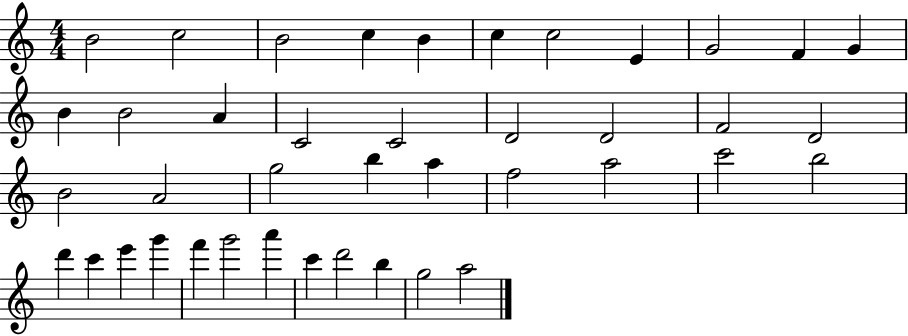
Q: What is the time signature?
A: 4/4